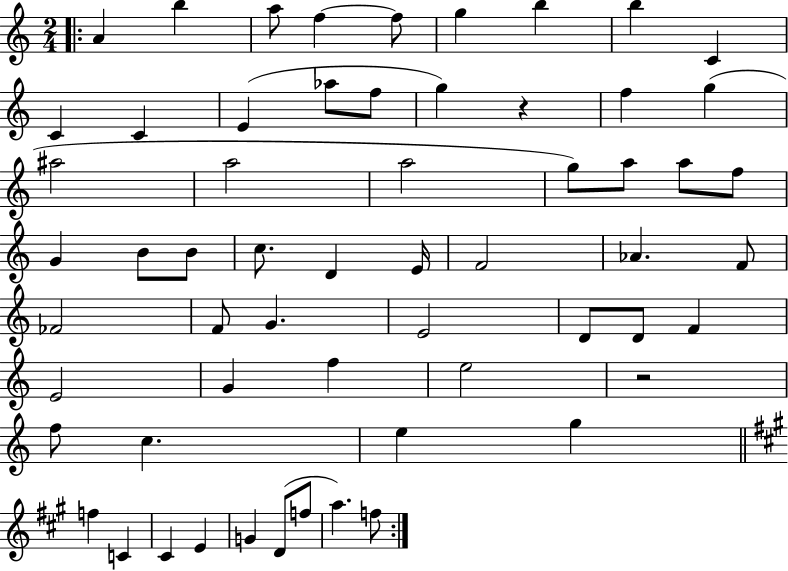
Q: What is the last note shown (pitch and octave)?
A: F5